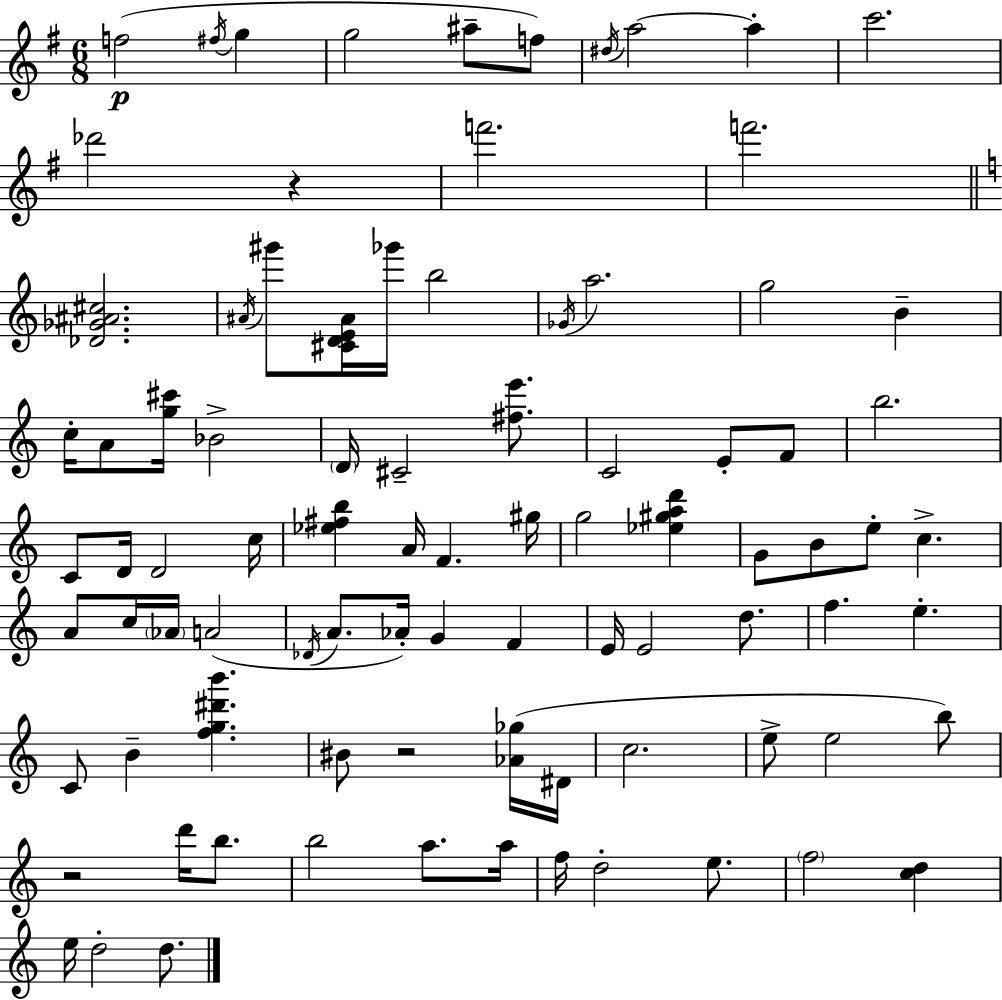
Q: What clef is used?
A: treble